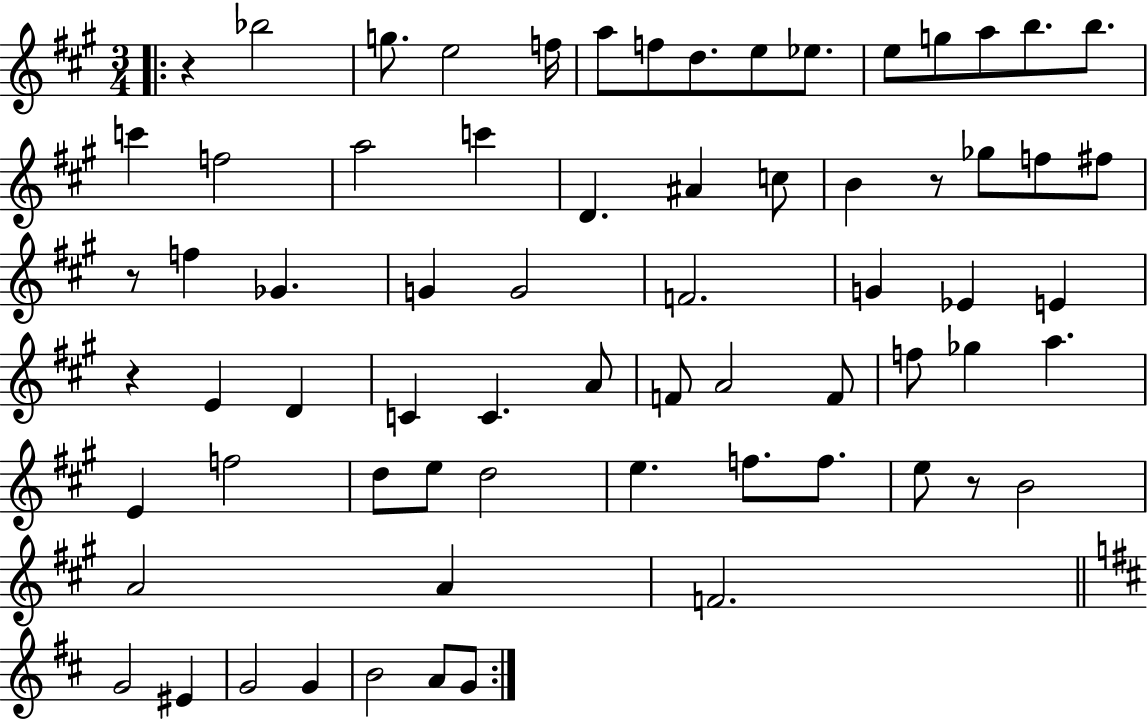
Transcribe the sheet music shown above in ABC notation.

X:1
T:
M:3/4
L:1/8
K:A
|: z2 _b4 | =g3/2 e4 =f/2 | a =f d3/2 e _e3/2 | e =g a b3/2 b3/2 |
=c'2 =f4 | a4 =c'2 | D3 ^A2 =c | B2 z _g =f ^f |
z =f2 _G3 | =G2 =G4 | =F6 | =G2 _E2 =E2 |
z2 E2 D2 | =C2 =C3 A | =F A4 =F | =f _g2 a3 |
E2 =f4 | d e d4 | e3 =f3/2 =f3/2 | e z B4 |
A4 A2 | =F6 ||
K:Bm
G4 ^E2 | G4 G2 | B4 A G :|